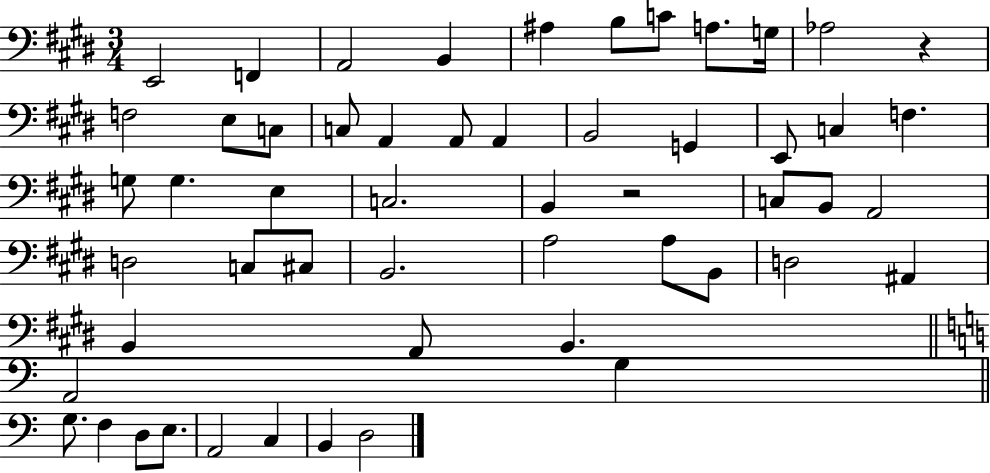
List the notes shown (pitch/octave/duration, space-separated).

E2/h F2/q A2/h B2/q A#3/q B3/e C4/e A3/e. G3/s Ab3/h R/q F3/h E3/e C3/e C3/e A2/q A2/e A2/q B2/h G2/q E2/e C3/q F3/q. G3/e G3/q. E3/q C3/h. B2/q R/h C3/e B2/e A2/h D3/h C3/e C#3/e B2/h. A3/h A3/e B2/e D3/h A#2/q B2/q A2/e B2/q. A2/h G3/q G3/e. F3/q D3/e E3/e. A2/h C3/q B2/q D3/h